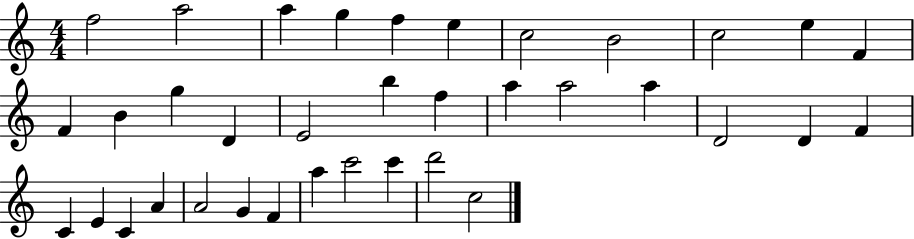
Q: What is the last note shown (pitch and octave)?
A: C5